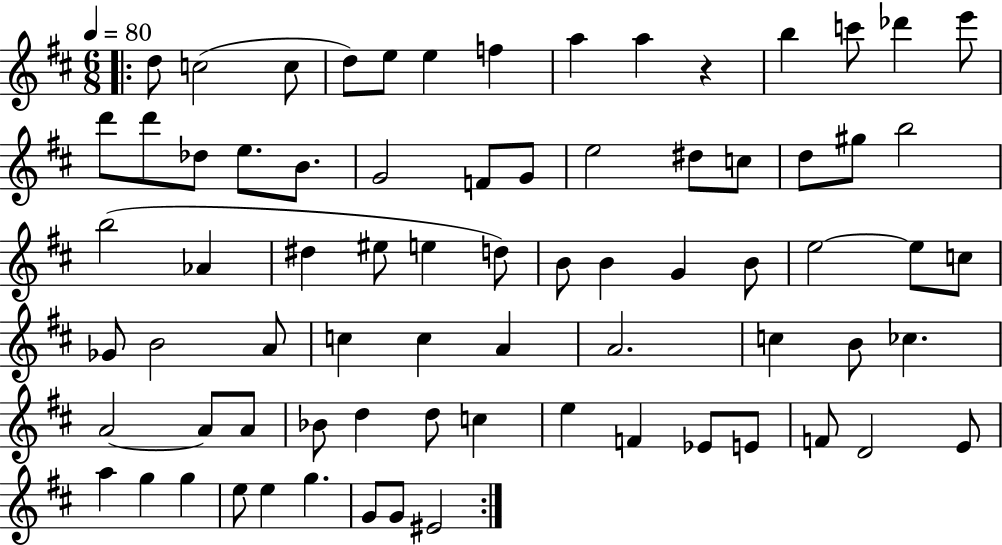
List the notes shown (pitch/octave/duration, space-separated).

D5/e C5/h C5/e D5/e E5/e E5/q F5/q A5/q A5/q R/q B5/q C6/e Db6/q E6/e D6/e D6/e Db5/e E5/e. B4/e. G4/h F4/e G4/e E5/h D#5/e C5/e D5/e G#5/e B5/h B5/h Ab4/q D#5/q E#5/e E5/q D5/e B4/e B4/q G4/q B4/e E5/h E5/e C5/e Gb4/e B4/h A4/e C5/q C5/q A4/q A4/h. C5/q B4/e Cb5/q. A4/h A4/e A4/e Bb4/e D5/q D5/e C5/q E5/q F4/q Eb4/e E4/e F4/e D4/h E4/e A5/q G5/q G5/q E5/e E5/q G5/q. G4/e G4/e E#4/h